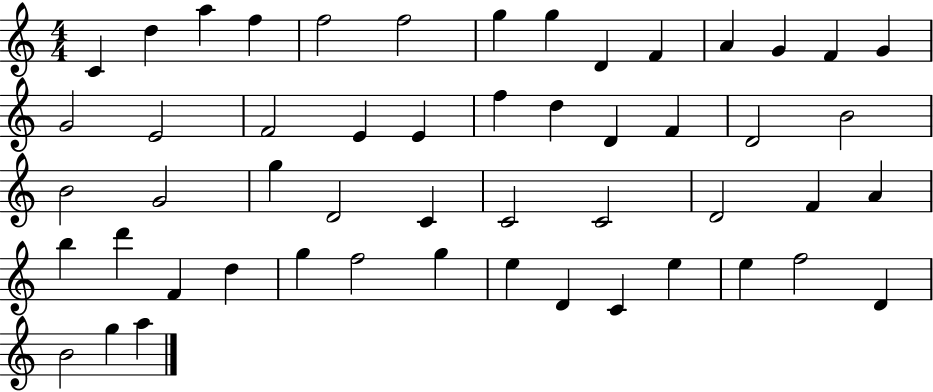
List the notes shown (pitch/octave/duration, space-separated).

C4/q D5/q A5/q F5/q F5/h F5/h G5/q G5/q D4/q F4/q A4/q G4/q F4/q G4/q G4/h E4/h F4/h E4/q E4/q F5/q D5/q D4/q F4/q D4/h B4/h B4/h G4/h G5/q D4/h C4/q C4/h C4/h D4/h F4/q A4/q B5/q D6/q F4/q D5/q G5/q F5/h G5/q E5/q D4/q C4/q E5/q E5/q F5/h D4/q B4/h G5/q A5/q